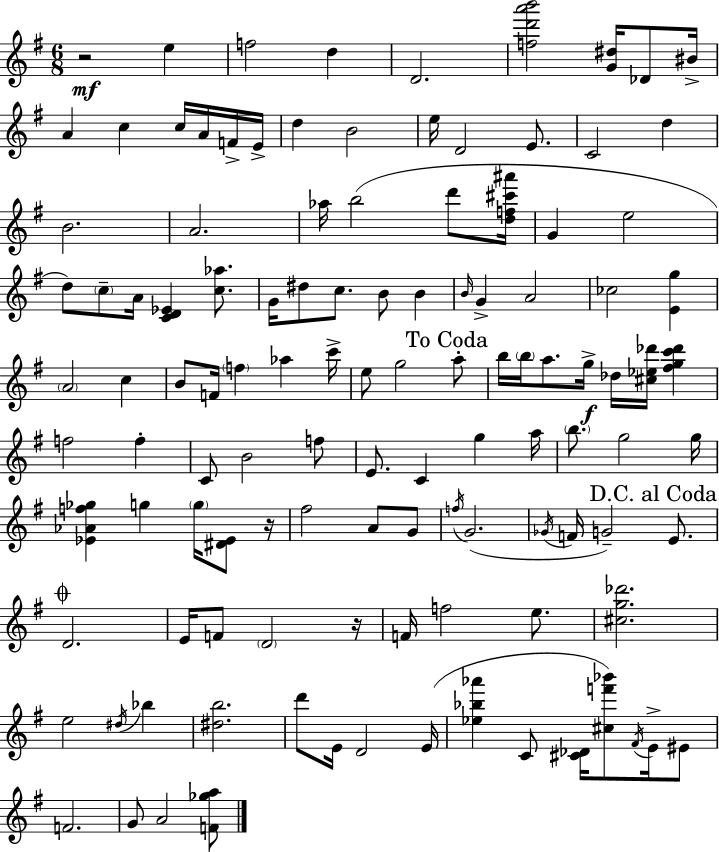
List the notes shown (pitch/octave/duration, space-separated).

R/h E5/q F5/h D5/q D4/h. [F5,D6,A6,B6]/h [G4,D#5]/s Db4/e B#4/s A4/q C5/q C5/s A4/s F4/s E4/s D5/q B4/h E5/s D4/h E4/e. C4/h D5/q B4/h. A4/h. Ab5/s B5/h D6/e [D5,F5,C#6,A#6]/s G4/q E5/h D5/e C5/e A4/s [C4,D4,Eb4]/q [C5,Ab5]/e. G4/s D#5/e C5/e. B4/e B4/q {B4/s} G4/q A4/h Cb5/h [E4,G5]/q A4/h C5/q B4/e F4/s F5/q Ab5/q C6/s E5/e G5/h A5/e B5/s B5/s A5/e. G5/s Db5/s [C#5,Eb5,Db6]/s [F#5,G5,C6,Db6]/q F5/h F5/q C4/e B4/h F5/e E4/e. C4/q G5/q A5/s B5/e. G5/h G5/s [Eb4,Ab4,F5,Gb5]/q G5/q G5/s [D#4,Eb4]/e R/s F#5/h A4/e G4/e {F5/s} G4/h. {Gb4/s} F4/s G4/h E4/e. D4/h. E4/s F4/e D4/h R/s F4/s F5/h E5/e. [C#5,G5,Db6]/h. E5/h {D#5/s} Bb5/q [D#5,B5]/h. D6/e E4/s D4/h E4/s [Eb5,Bb5,Ab6]/q C4/e [C#4,Db4]/s [C#5,F6,Bb6]/e {F#4/s} E4/s E#4/e F4/h. G4/e A4/h [F4,Gb5,A5]/e